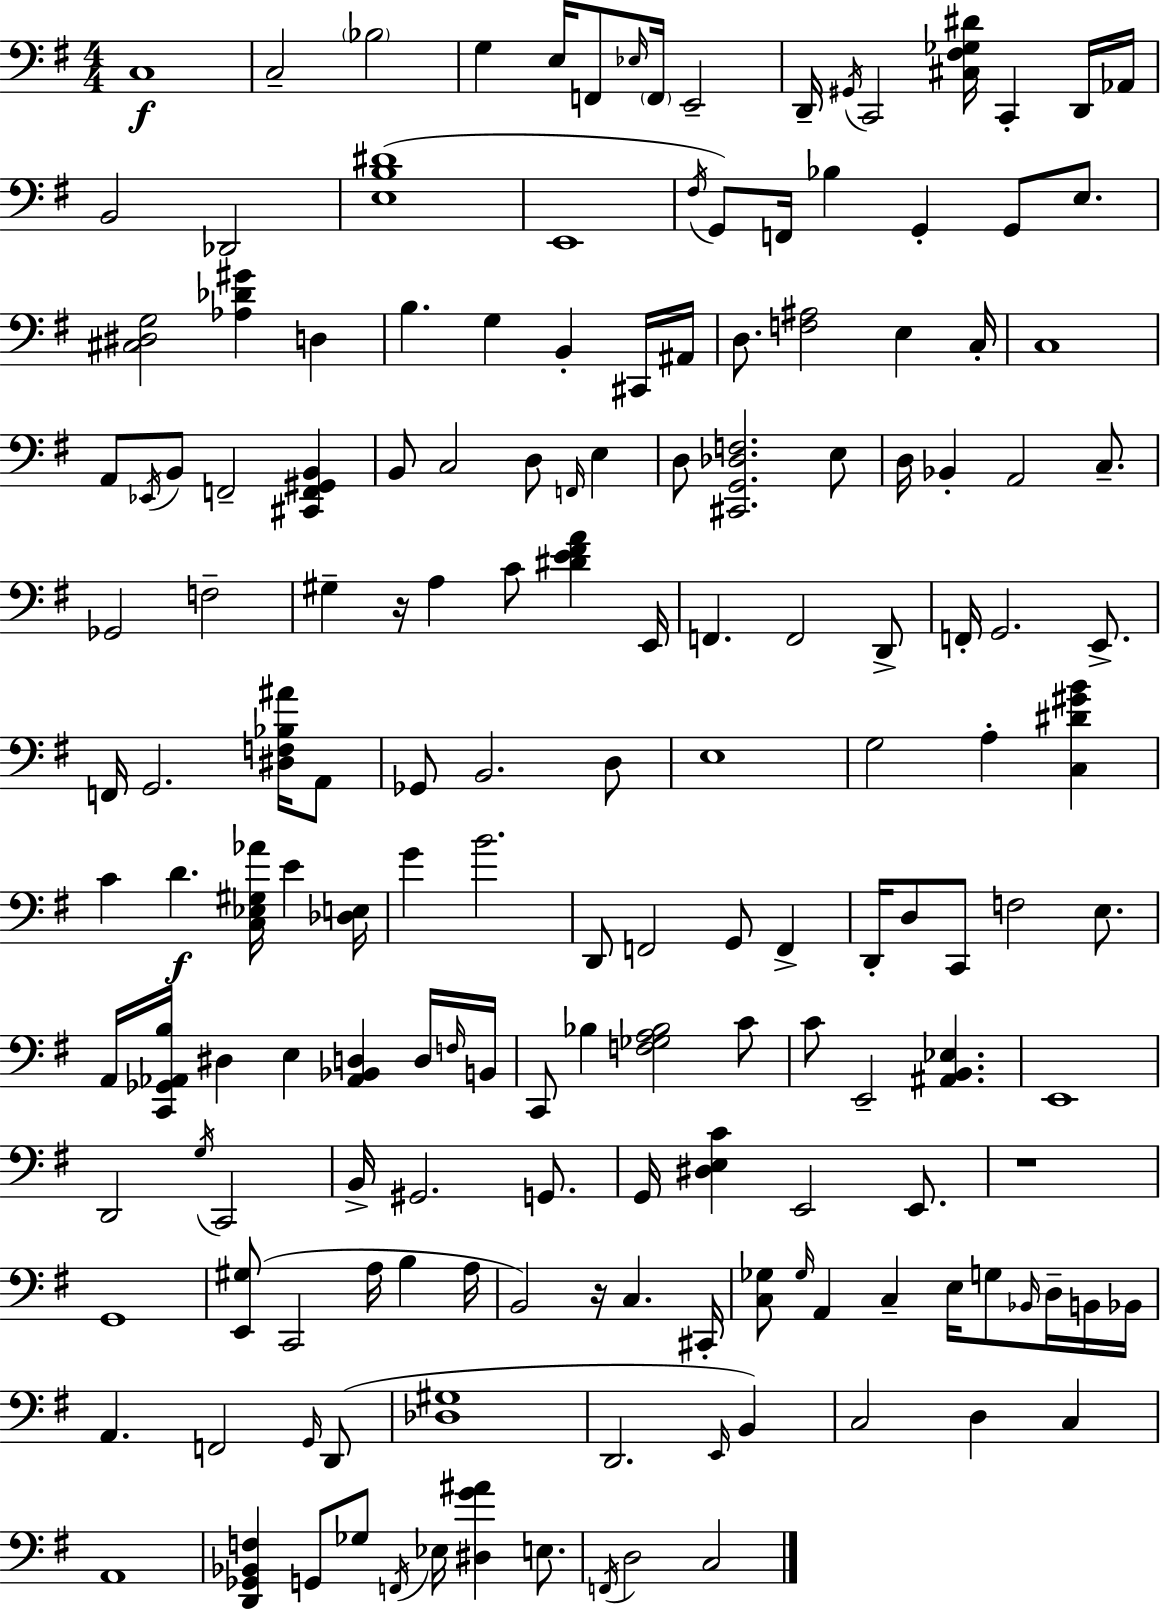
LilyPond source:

{
  \clef bass
  \numericTimeSignature
  \time 4/4
  \key g \major
  c1\f | c2-- \parenthesize bes2 | g4 e16 f,8 \grace { ees16 } \parenthesize f,16 e,2-- | d,16-- \acciaccatura { gis,16 } c,2 <cis fis ges dis'>16 c,4-. d,16 aes,16 | \break b,2 des,2 | <e b dis'>1( | e,1 | \acciaccatura { fis16 } g,8) f,16 bes4 g,4-. g,8 e8. | \break <cis dis g>2 <aes des' gis'>4 d4 | b4. g4 b,4-. cis,16 ais,16 | d8. <f ais>2 e4 c16-. | c1 | \break a,8 \acciaccatura { ees,16 } b,8 f,2-- <cis, f, gis, b,>4 | b,8 c2 d8 \grace { f,16 } e4 | d8 <cis, g, des f>2. e8 | d16 bes,4-. a,2 c8.-- | \break ges,2 f2-- | gis4-- r16 a4 c'8 <dis' e' fis' a'>4 e,16 | f,4. f,2 d,8-> | f,16-. g,2. e,8.-> | \break f,16 g,2. <dis f bes ais'>16 a,8 | ges,8 b,2. d8 | e1 | g2 a4-. <c dis' gis' b'>4 | \break c'4 d'4.\f <c ees gis aes'>16 e'4 <des e>16 | g'4 b'2. | d,8 f,2 g,8 f,4-> | d,16-. d8 c,8 f2 e8. | \break a,16 <c, ges, aes, b>16 dis4 e4 <aes, bes, d>4 d16 \grace { f16 } b,16 | c,8 bes4 <f ges a bes>2 c'8 | c'8 e,2-- <ais, b, ees>4. | e,1 | \break d,2 \acciaccatura { g16 } c,2 | b,16-> gis,2. g,8. | g,16 <dis e c'>4 e,2 e,8. | r1 | \break g,1 | <e, gis>8( c,2 a16 b4 a16 | b,2) r16 c4. cis,16-. | <c ges>8 \grace { ges16 } a,4 c4-- e16 g8 \grace { bes,16 } d16-- b,16 bes,16 | \break a,4. f,2 \grace { g,16 } d,8( | <des gis>1 | d,2. \grace { e,16 } b,4) | c2 d4 c4 | \break a,1 | <d, ges, bes, f>4 g,8 ges8 \acciaccatura { f,16 } ees16 <dis g' ais'>4 e8. | \acciaccatura { f,16 } d2 c2 | \bar "|."
}